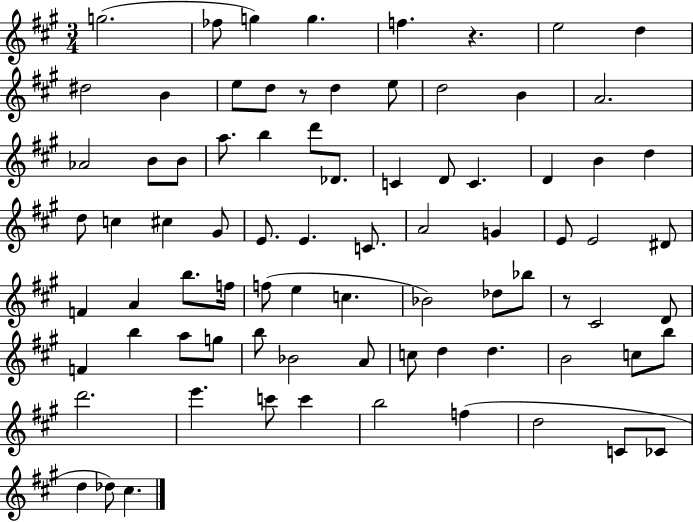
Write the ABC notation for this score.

X:1
T:
M:3/4
L:1/8
K:A
(=g6 | _f =g2) =g3 | =f3 z3 | e4 d2 |
^d4 B2 | e d z d2 e | d4 B2 | A6 |
_A4 B B | a3/2 b2 d' _D3/2 | =C2 D =C3 | D2 B2 d2 |
d =c2 ^c2 G | E3/2 E3 =C3/2 | A4 =G2 | E E4 ^D |
=F2 A2 b3/2 =f/2 | (=f e2 =c3 | _B4) _d _b | z C4 D |
=F2 b2 a =g | b _B4 A | =c d2 d3 | B4 =c b |
d'6 | e'3 =c' =c'2 | b4 (=f2 | d4 =C _C |
d2 _d) c3 |]